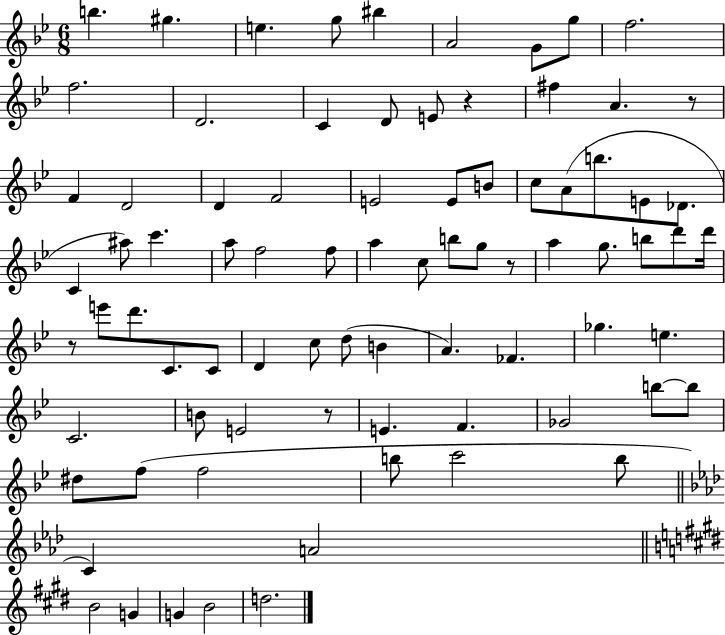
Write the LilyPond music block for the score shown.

{
  \clef treble
  \numericTimeSignature
  \time 6/8
  \key bes \major
  b''4. gis''4. | e''4. g''8 bis''4 | a'2 g'8 g''8 | f''2. | \break f''2. | d'2. | c'4 d'8 e'8 r4 | fis''4 a'4. r8 | \break f'4 d'2 | d'4 f'2 | e'2 e'8 b'8 | c''8 a'8( b''8. e'8 des'8. | \break c'4 ais''8) c'''4. | a''8 f''2 f''8 | a''4 c''8 b''8 g''8 r8 | a''4 g''8. b''8 d'''8 d'''16 | \break r8 e'''8 d'''8. c'8. c'8 | d'4 c''8 d''8( b'4 | a'4.) fes'4. | ges''4. e''4. | \break c'2. | b'8 e'2 r8 | e'4. f'4. | ges'2 b''8~ b''8 | \break dis''8 f''8( f''2 | b''8 c'''2 b''8 | \bar "||" \break \key aes \major c'4) a'2 | \bar "||" \break \key e \major b'2 g'4 | g'4 b'2 | d''2. | \bar "|."
}